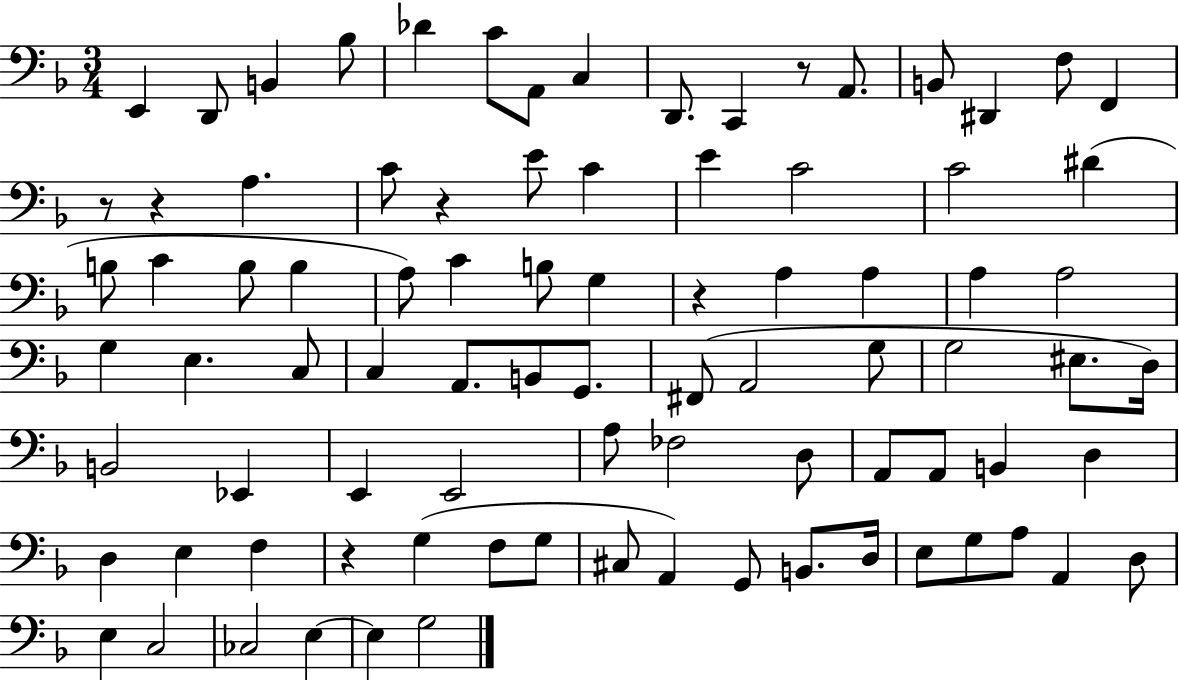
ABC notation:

X:1
T:
M:3/4
L:1/8
K:F clef=bass
E,,2 D,, =B,,2 _B, | _D2 C A,, C,2 | D,,3/2 C,,2 z A,,3/2 | =B,, ^D,,2 F, F,,2 |
z z2 A,3 | C z2 E C2 | E2 C4 | C4 (^D2 |
=B, C2 =B, =B,2 | A,) C2 =B, G,2 | z2 A,2 A,2 | A,2 A,4 |
G,2 E,3 C, | C,2 A,,3/2 =B,, G,,3/2 | (^F,, A,,4 G, | G,4 ^E,3/2 D,/2) |
=B,,4 _E,,2 | E,,2 E,,4 | A, _F,4 D, | A,, A,, =B,,2 D,2 |
D,2 E,2 F,2 | z2 (G,2 F, G, | ^C, A,,2) G,, =B,,3/2 D,/2 | E, G, A, A,,2 D, |
E,2 C,4 | _C,4 E,2- | E,2 G,4 |]